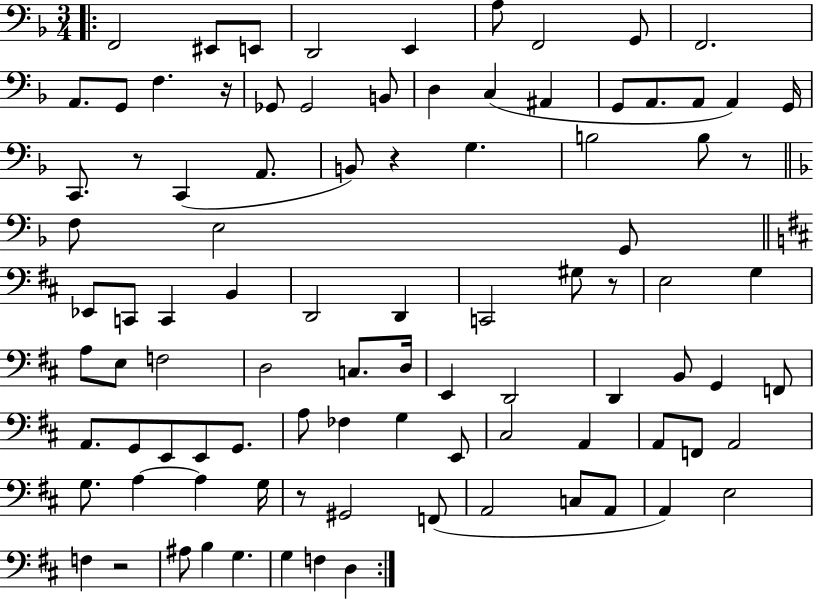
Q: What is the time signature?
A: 3/4